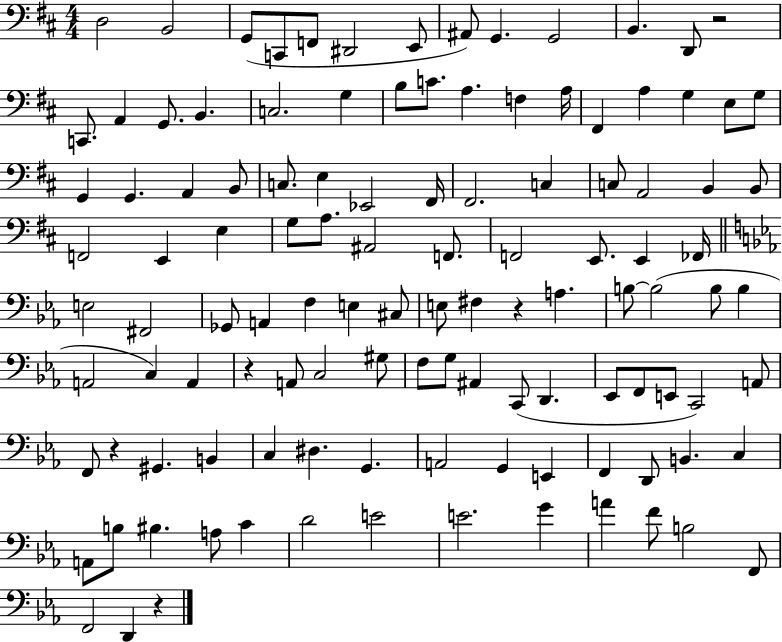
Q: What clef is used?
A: bass